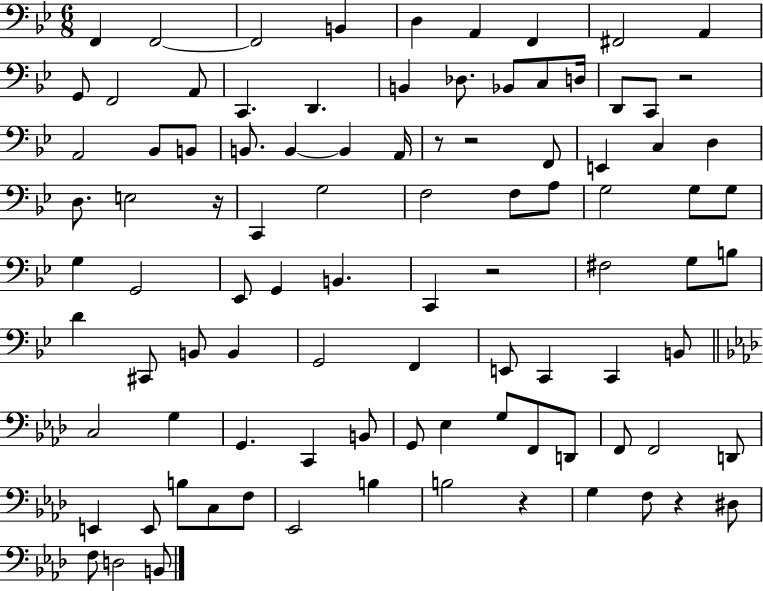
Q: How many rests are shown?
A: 7